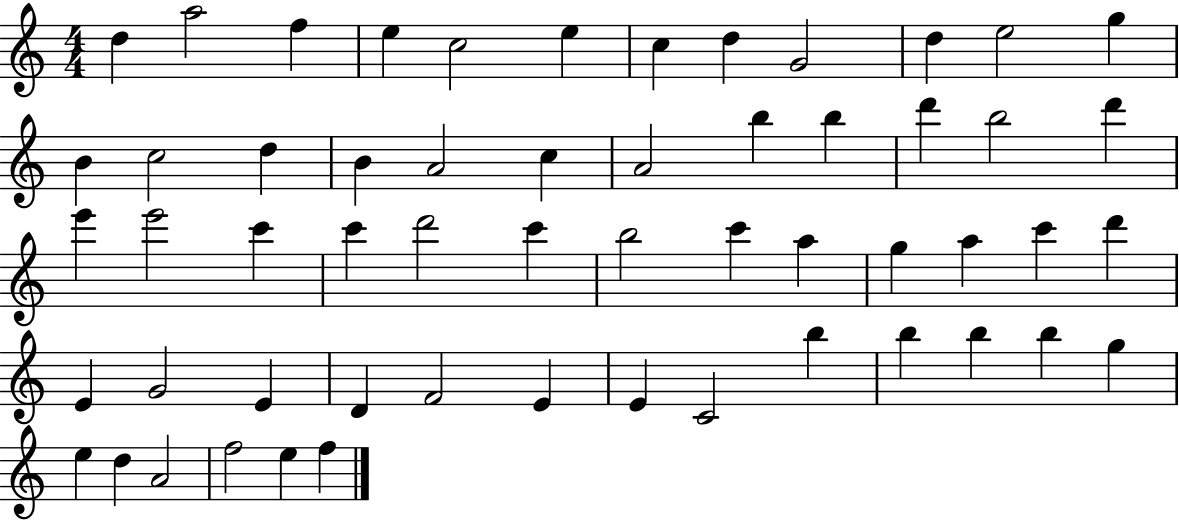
D5/q A5/h F5/q E5/q C5/h E5/q C5/q D5/q G4/h D5/q E5/h G5/q B4/q C5/h D5/q B4/q A4/h C5/q A4/h B5/q B5/q D6/q B5/h D6/q E6/q E6/h C6/q C6/q D6/h C6/q B5/h C6/q A5/q G5/q A5/q C6/q D6/q E4/q G4/h E4/q D4/q F4/h E4/q E4/q C4/h B5/q B5/q B5/q B5/q G5/q E5/q D5/q A4/h F5/h E5/q F5/q